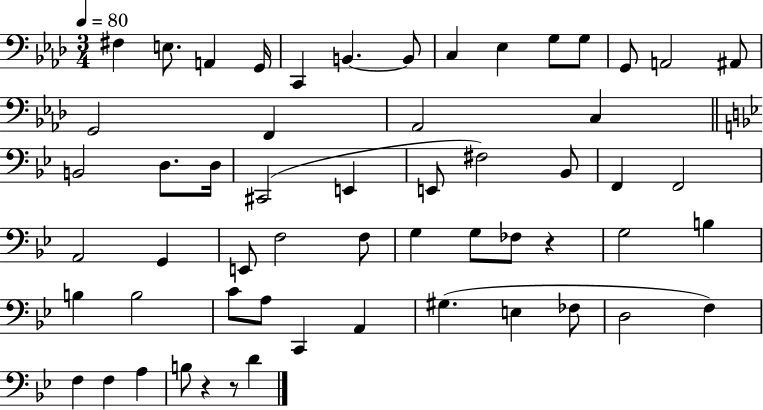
{
  \clef bass
  \numericTimeSignature
  \time 3/4
  \key aes \major
  \tempo 4 = 80
  fis4 e8. a,4 g,16 | c,4 b,4.~ b,8 | c4 ees4 g8 g8 | g,8 a,2 ais,8 | \break g,2 f,4 | aes,2 c4 | \bar "||" \break \key g \minor b,2 d8. d16 | cis,2( e,4 | e,8 fis2) bes,8 | f,4 f,2 | \break a,2 g,4 | e,8 f2 f8 | g4 g8 fes8 r4 | g2 b4 | \break b4 b2 | c'8 a8 c,4 a,4 | gis4.( e4 fes8 | d2 f4) | \break f4 f4 a4 | b8 r4 r8 d'4 | \bar "|."
}